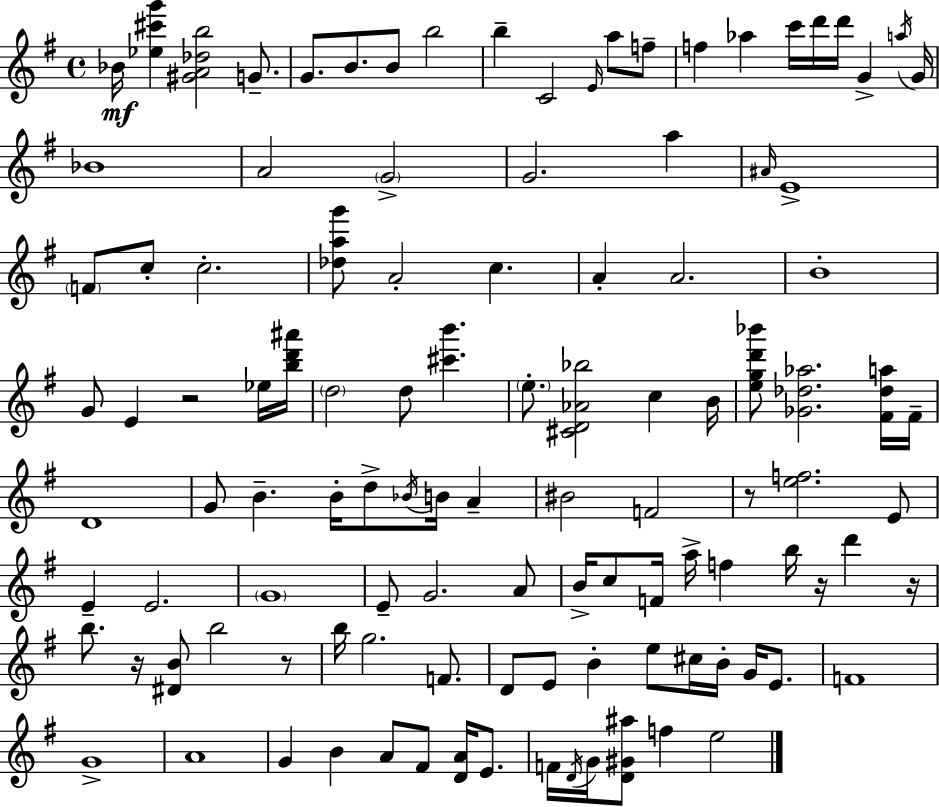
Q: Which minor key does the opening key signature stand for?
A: E minor